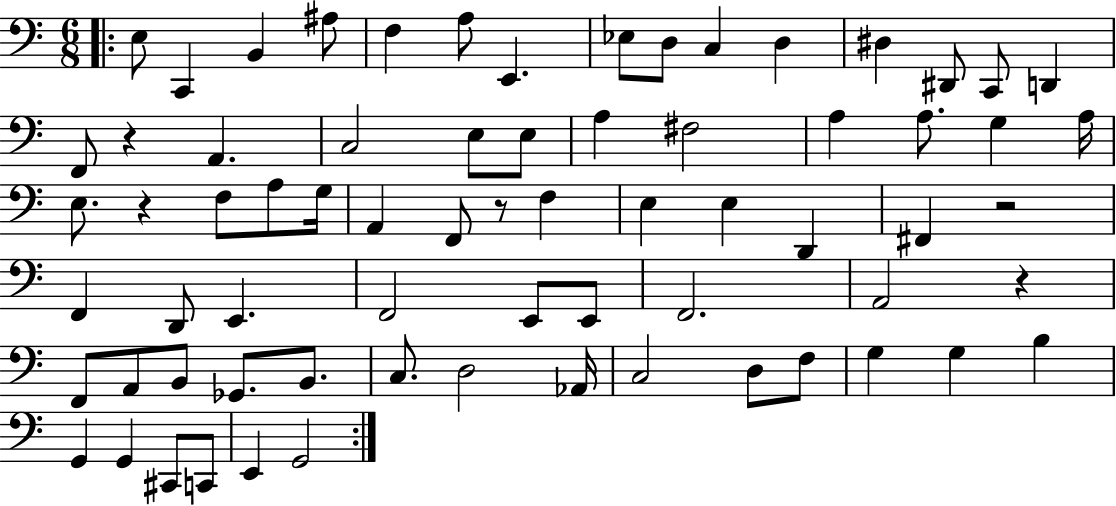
{
  \clef bass
  \numericTimeSignature
  \time 6/8
  \key c \major
  \repeat volta 2 { \bar ".|:" e8 c,4 b,4 ais8 | f4 a8 e,4. | ees8 d8 c4 d4 | dis4 dis,8 c,8 d,4 | \break f,8 r4 a,4. | c2 e8 e8 | a4 fis2 | a4 a8. g4 a16 | \break e8. r4 f8 a8 g16 | a,4 f,8 r8 f4 | e4 e4 d,4 | fis,4 r2 | \break f,4 d,8 e,4. | f,2 e,8 e,8 | f,2. | a,2 r4 | \break f,8 a,8 b,8 ges,8. b,8. | c8. d2 aes,16 | c2 d8 f8 | g4 g4 b4 | \break g,4 g,4 cis,8 c,8 | e,4 g,2 | }
}